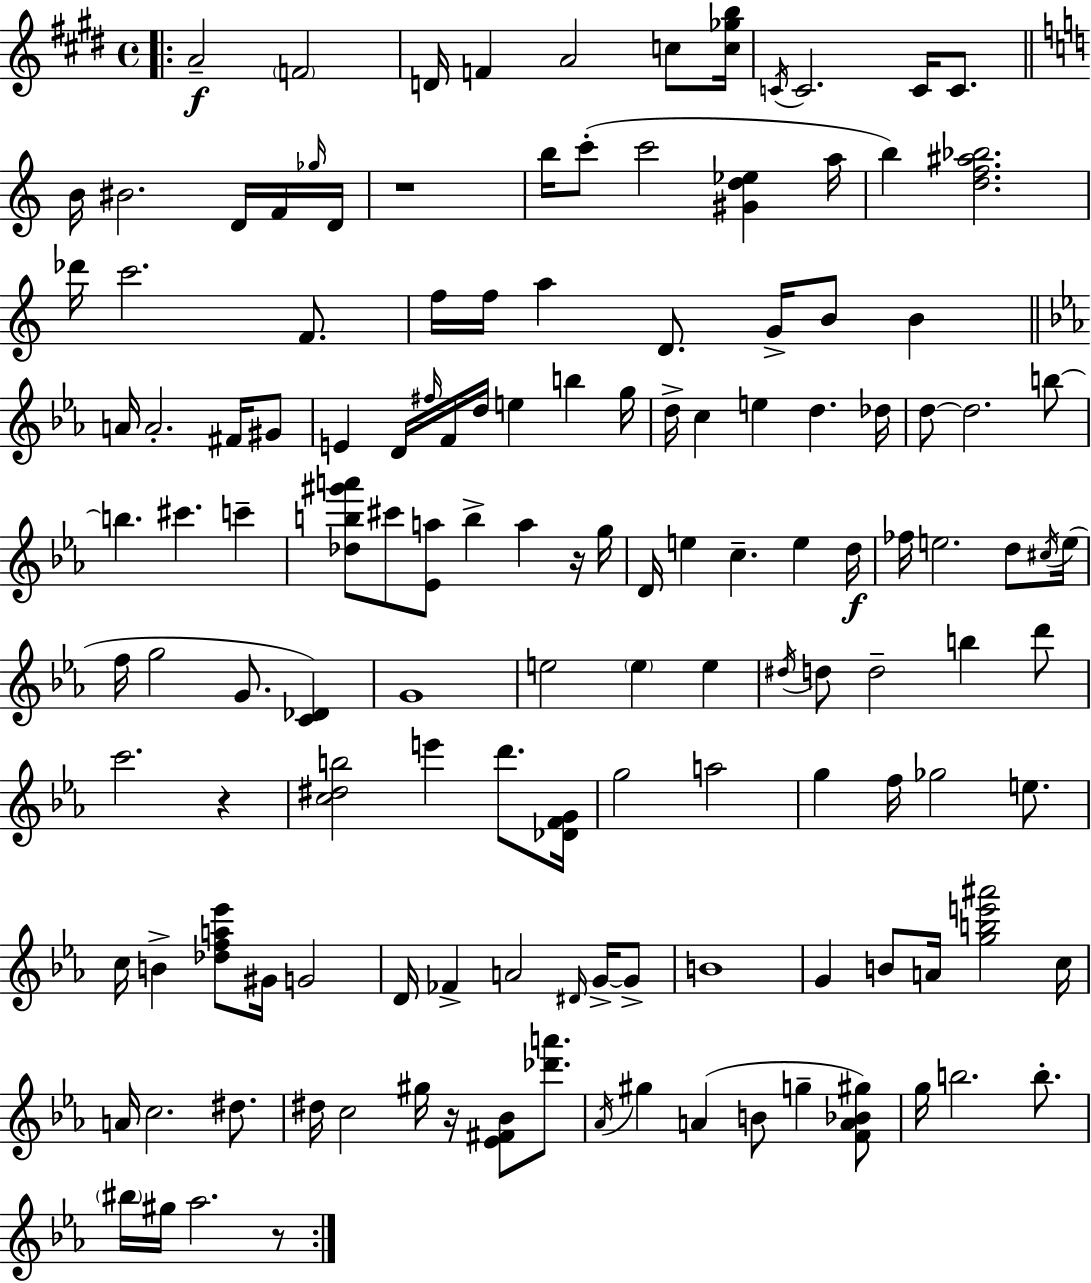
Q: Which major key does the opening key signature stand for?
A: E major